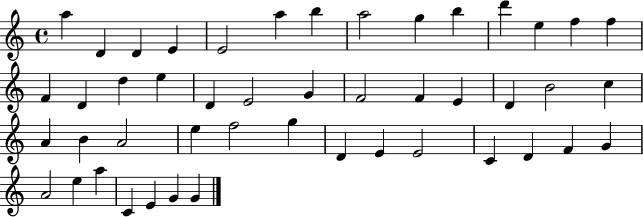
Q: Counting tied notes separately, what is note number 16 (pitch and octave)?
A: D4